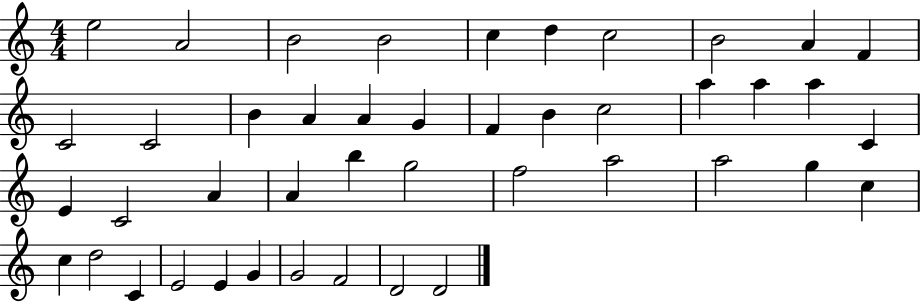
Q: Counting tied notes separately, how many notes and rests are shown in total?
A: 44